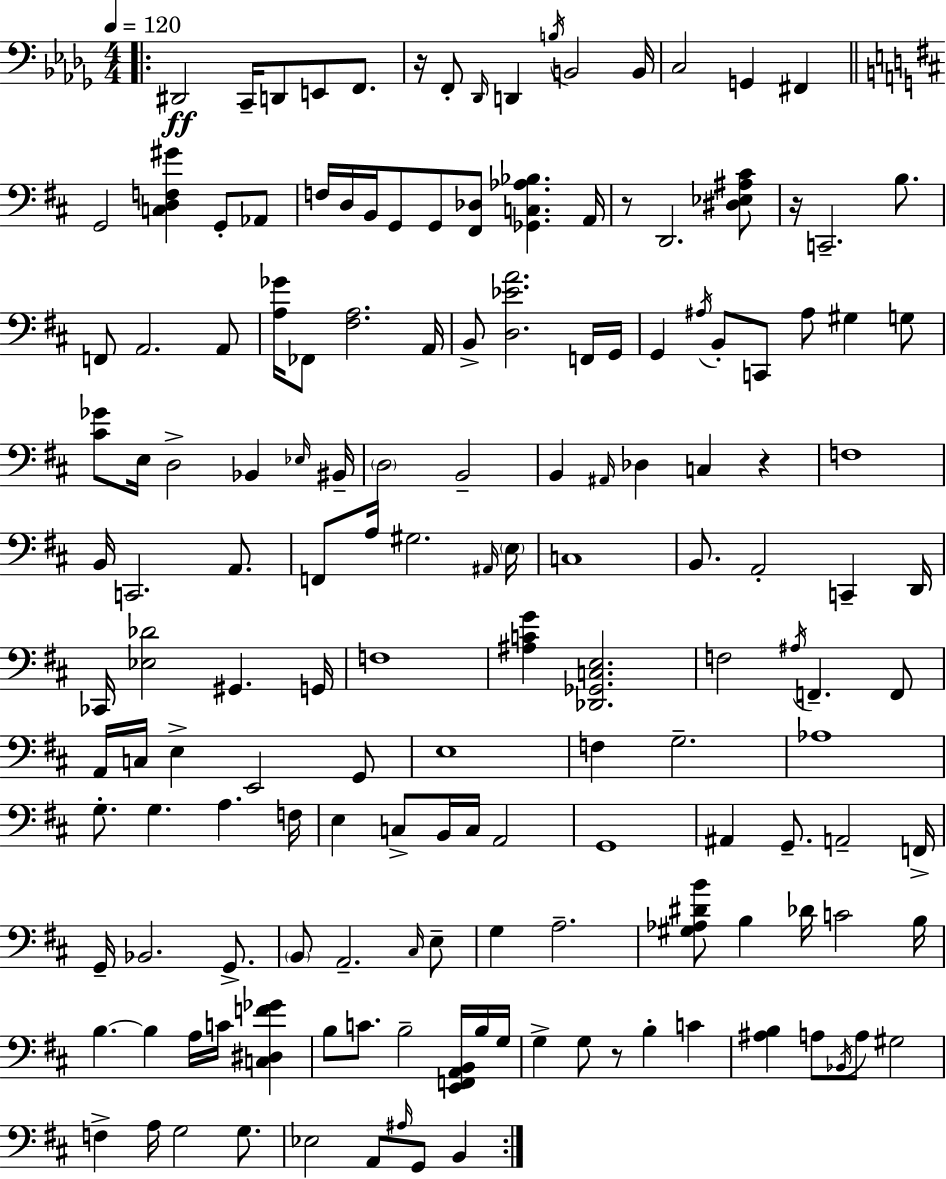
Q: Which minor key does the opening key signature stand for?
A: Bb minor